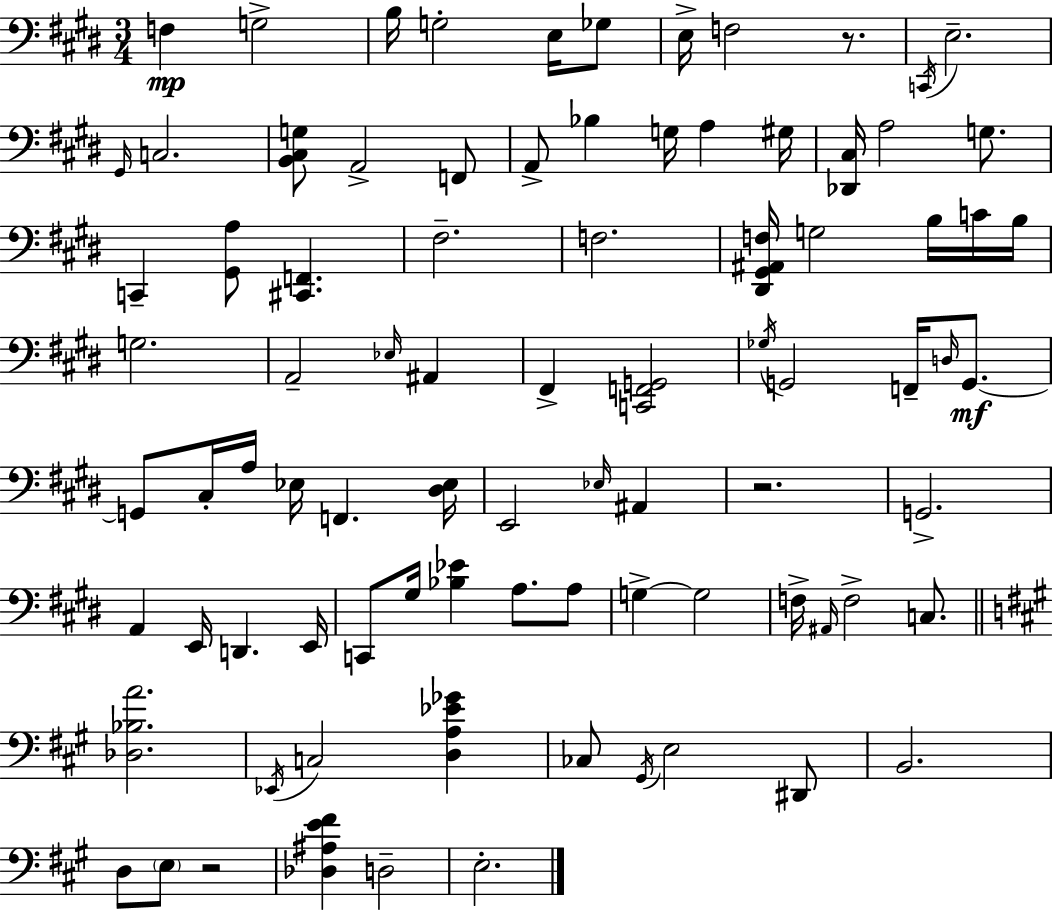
X:1
T:
M:3/4
L:1/8
K:E clef=bass
!mp!=F,2 !accent!=G,4 | B,/2 .=G,4 E,/2 _G, | !accent!E,/2 =F,4 z3/2 | {/=C,,/2} !tenuto!E,6 |
{G,,/2} =C,6 | [B,,C,=G,] !accent!A,,4 =F,, | !accent!A,, _B,2 =G,/2 A,2 ^G,/2 | [_D,,C,]/2 A,4 =G,3/2 |
!tenuto!=C,,2 [G,,A,] [^C,,=F,,]3 | !tenuto!F,6 | =F,6 | [D,,G,,^A,,=F,]/2 =G,4 B,/2 =C/2 B,/2 |
=G,6 | !tenuto!A,,4 {_E,/2} ^A,,2 | !accent!F,,2 [=C,,=F,,=G,,]4 | {/_G,/2} =G,,4 !tenuto!=F,,/2 {=D,/2} !mf!=G,,3/2- |
=G,, .C,/2 A,/2 _E,/2 =F,,3 [D,_E,]/2 | E,,4 {_E,/2} ^A,,2 | z6 | !accent!=G,,6 |
A,,2 E,,/2 =D,,3 E,,/2 | =C,, G,/2 [_B,_E]2 A,3/2 A, | !accent!=G,2- =G,4 | !accent!=F,/2 {^A,,/2} !accent!=F,4 =C,3/2 ||
K:A clef=bass
[_D,_B,A]6 | {/_E,,/2} =C,4 [D,A,_E_G]2 | _C, {/G,,/2} E,4 ^D,, | B,,6 |
D, E, z4 | [_D,^A,EF]2 !tenuto!=D,4 | .E,6 |]